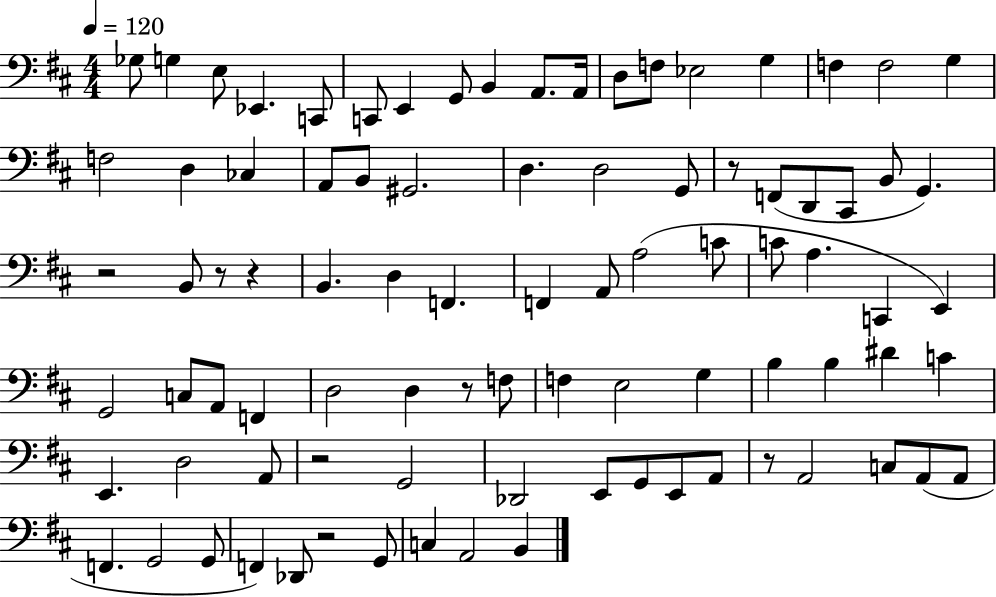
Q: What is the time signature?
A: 4/4